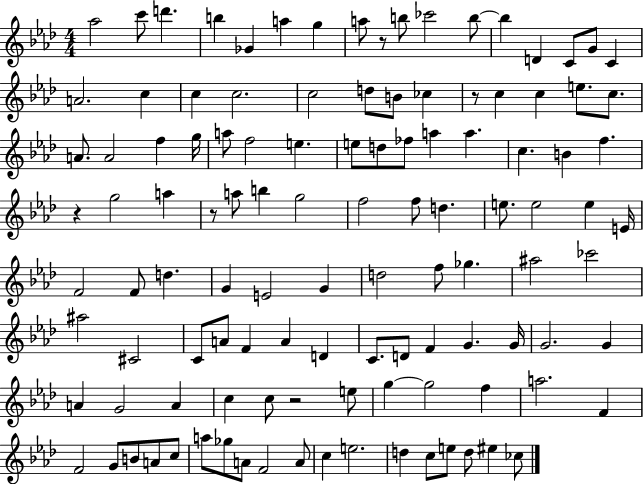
{
  \clef treble
  \numericTimeSignature
  \time 4/4
  \key aes \major
  aes''2 c'''8 d'''4. | b''4 ges'4 a''4 g''4 | a''8 r8 b''8 ces'''2 b''8~ | b''4 d'4 c'8 g'8 c'4 | \break a'2. c''4 | c''4 c''2. | c''2 d''8 b'8 ces''4 | r8 c''4 c''4 e''8. c''8. | \break a'8. a'2 f''4 g''16 | a''8 f''2 e''4. | e''8 d''8 fes''8 a''4 a''4. | c''4. b'4 f''4. | \break r4 g''2 a''4 | r8 a''8 b''4 g''2 | f''2 f''8 d''4. | e''8. e''2 e''4 e'16 | \break f'2 f'8 d''4. | g'4 e'2 g'4 | d''2 f''8 ges''4. | ais''2 ces'''2 | \break ais''2 cis'2 | c'8 a'8 f'4 a'4 d'4 | c'8. d'8 f'4 g'4. g'16 | g'2. g'4 | \break a'4 g'2 a'4 | c''4 c''8 r2 e''8 | g''4~ g''2 f''4 | a''2. f'4 | \break f'2 g'8 b'8 a'8 c''8 | a''8 ges''8 a'8 f'2 a'8 | c''4 e''2. | d''4 c''8 e''8 d''8 eis''4 ces''8 | \break \bar "|."
}